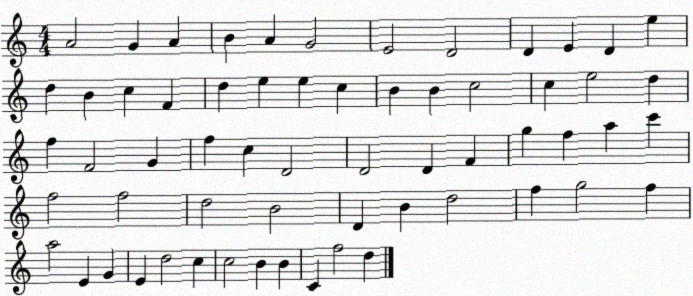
X:1
T:
M:4/4
L:1/8
K:C
A4 G2 A2 | B2 A2 G4 | E4 D4 | D2 E2 D2 e2 |
d2 B2 c2 F2 | d2 e2 e2 c2 | B2 B2 c4 | c2 e4 d2 |
f2 F4 G2 | f2 c2 D4 | D4 D2 F2 | g2 f2 a2 c'2 |
f4 f4 | d4 B4 | D2 B2 d4 | f2 g4 f2 |
a4 E2 G2 | E2 d4 c2 | c4 B2 B2 | C2 f4 d2 |]